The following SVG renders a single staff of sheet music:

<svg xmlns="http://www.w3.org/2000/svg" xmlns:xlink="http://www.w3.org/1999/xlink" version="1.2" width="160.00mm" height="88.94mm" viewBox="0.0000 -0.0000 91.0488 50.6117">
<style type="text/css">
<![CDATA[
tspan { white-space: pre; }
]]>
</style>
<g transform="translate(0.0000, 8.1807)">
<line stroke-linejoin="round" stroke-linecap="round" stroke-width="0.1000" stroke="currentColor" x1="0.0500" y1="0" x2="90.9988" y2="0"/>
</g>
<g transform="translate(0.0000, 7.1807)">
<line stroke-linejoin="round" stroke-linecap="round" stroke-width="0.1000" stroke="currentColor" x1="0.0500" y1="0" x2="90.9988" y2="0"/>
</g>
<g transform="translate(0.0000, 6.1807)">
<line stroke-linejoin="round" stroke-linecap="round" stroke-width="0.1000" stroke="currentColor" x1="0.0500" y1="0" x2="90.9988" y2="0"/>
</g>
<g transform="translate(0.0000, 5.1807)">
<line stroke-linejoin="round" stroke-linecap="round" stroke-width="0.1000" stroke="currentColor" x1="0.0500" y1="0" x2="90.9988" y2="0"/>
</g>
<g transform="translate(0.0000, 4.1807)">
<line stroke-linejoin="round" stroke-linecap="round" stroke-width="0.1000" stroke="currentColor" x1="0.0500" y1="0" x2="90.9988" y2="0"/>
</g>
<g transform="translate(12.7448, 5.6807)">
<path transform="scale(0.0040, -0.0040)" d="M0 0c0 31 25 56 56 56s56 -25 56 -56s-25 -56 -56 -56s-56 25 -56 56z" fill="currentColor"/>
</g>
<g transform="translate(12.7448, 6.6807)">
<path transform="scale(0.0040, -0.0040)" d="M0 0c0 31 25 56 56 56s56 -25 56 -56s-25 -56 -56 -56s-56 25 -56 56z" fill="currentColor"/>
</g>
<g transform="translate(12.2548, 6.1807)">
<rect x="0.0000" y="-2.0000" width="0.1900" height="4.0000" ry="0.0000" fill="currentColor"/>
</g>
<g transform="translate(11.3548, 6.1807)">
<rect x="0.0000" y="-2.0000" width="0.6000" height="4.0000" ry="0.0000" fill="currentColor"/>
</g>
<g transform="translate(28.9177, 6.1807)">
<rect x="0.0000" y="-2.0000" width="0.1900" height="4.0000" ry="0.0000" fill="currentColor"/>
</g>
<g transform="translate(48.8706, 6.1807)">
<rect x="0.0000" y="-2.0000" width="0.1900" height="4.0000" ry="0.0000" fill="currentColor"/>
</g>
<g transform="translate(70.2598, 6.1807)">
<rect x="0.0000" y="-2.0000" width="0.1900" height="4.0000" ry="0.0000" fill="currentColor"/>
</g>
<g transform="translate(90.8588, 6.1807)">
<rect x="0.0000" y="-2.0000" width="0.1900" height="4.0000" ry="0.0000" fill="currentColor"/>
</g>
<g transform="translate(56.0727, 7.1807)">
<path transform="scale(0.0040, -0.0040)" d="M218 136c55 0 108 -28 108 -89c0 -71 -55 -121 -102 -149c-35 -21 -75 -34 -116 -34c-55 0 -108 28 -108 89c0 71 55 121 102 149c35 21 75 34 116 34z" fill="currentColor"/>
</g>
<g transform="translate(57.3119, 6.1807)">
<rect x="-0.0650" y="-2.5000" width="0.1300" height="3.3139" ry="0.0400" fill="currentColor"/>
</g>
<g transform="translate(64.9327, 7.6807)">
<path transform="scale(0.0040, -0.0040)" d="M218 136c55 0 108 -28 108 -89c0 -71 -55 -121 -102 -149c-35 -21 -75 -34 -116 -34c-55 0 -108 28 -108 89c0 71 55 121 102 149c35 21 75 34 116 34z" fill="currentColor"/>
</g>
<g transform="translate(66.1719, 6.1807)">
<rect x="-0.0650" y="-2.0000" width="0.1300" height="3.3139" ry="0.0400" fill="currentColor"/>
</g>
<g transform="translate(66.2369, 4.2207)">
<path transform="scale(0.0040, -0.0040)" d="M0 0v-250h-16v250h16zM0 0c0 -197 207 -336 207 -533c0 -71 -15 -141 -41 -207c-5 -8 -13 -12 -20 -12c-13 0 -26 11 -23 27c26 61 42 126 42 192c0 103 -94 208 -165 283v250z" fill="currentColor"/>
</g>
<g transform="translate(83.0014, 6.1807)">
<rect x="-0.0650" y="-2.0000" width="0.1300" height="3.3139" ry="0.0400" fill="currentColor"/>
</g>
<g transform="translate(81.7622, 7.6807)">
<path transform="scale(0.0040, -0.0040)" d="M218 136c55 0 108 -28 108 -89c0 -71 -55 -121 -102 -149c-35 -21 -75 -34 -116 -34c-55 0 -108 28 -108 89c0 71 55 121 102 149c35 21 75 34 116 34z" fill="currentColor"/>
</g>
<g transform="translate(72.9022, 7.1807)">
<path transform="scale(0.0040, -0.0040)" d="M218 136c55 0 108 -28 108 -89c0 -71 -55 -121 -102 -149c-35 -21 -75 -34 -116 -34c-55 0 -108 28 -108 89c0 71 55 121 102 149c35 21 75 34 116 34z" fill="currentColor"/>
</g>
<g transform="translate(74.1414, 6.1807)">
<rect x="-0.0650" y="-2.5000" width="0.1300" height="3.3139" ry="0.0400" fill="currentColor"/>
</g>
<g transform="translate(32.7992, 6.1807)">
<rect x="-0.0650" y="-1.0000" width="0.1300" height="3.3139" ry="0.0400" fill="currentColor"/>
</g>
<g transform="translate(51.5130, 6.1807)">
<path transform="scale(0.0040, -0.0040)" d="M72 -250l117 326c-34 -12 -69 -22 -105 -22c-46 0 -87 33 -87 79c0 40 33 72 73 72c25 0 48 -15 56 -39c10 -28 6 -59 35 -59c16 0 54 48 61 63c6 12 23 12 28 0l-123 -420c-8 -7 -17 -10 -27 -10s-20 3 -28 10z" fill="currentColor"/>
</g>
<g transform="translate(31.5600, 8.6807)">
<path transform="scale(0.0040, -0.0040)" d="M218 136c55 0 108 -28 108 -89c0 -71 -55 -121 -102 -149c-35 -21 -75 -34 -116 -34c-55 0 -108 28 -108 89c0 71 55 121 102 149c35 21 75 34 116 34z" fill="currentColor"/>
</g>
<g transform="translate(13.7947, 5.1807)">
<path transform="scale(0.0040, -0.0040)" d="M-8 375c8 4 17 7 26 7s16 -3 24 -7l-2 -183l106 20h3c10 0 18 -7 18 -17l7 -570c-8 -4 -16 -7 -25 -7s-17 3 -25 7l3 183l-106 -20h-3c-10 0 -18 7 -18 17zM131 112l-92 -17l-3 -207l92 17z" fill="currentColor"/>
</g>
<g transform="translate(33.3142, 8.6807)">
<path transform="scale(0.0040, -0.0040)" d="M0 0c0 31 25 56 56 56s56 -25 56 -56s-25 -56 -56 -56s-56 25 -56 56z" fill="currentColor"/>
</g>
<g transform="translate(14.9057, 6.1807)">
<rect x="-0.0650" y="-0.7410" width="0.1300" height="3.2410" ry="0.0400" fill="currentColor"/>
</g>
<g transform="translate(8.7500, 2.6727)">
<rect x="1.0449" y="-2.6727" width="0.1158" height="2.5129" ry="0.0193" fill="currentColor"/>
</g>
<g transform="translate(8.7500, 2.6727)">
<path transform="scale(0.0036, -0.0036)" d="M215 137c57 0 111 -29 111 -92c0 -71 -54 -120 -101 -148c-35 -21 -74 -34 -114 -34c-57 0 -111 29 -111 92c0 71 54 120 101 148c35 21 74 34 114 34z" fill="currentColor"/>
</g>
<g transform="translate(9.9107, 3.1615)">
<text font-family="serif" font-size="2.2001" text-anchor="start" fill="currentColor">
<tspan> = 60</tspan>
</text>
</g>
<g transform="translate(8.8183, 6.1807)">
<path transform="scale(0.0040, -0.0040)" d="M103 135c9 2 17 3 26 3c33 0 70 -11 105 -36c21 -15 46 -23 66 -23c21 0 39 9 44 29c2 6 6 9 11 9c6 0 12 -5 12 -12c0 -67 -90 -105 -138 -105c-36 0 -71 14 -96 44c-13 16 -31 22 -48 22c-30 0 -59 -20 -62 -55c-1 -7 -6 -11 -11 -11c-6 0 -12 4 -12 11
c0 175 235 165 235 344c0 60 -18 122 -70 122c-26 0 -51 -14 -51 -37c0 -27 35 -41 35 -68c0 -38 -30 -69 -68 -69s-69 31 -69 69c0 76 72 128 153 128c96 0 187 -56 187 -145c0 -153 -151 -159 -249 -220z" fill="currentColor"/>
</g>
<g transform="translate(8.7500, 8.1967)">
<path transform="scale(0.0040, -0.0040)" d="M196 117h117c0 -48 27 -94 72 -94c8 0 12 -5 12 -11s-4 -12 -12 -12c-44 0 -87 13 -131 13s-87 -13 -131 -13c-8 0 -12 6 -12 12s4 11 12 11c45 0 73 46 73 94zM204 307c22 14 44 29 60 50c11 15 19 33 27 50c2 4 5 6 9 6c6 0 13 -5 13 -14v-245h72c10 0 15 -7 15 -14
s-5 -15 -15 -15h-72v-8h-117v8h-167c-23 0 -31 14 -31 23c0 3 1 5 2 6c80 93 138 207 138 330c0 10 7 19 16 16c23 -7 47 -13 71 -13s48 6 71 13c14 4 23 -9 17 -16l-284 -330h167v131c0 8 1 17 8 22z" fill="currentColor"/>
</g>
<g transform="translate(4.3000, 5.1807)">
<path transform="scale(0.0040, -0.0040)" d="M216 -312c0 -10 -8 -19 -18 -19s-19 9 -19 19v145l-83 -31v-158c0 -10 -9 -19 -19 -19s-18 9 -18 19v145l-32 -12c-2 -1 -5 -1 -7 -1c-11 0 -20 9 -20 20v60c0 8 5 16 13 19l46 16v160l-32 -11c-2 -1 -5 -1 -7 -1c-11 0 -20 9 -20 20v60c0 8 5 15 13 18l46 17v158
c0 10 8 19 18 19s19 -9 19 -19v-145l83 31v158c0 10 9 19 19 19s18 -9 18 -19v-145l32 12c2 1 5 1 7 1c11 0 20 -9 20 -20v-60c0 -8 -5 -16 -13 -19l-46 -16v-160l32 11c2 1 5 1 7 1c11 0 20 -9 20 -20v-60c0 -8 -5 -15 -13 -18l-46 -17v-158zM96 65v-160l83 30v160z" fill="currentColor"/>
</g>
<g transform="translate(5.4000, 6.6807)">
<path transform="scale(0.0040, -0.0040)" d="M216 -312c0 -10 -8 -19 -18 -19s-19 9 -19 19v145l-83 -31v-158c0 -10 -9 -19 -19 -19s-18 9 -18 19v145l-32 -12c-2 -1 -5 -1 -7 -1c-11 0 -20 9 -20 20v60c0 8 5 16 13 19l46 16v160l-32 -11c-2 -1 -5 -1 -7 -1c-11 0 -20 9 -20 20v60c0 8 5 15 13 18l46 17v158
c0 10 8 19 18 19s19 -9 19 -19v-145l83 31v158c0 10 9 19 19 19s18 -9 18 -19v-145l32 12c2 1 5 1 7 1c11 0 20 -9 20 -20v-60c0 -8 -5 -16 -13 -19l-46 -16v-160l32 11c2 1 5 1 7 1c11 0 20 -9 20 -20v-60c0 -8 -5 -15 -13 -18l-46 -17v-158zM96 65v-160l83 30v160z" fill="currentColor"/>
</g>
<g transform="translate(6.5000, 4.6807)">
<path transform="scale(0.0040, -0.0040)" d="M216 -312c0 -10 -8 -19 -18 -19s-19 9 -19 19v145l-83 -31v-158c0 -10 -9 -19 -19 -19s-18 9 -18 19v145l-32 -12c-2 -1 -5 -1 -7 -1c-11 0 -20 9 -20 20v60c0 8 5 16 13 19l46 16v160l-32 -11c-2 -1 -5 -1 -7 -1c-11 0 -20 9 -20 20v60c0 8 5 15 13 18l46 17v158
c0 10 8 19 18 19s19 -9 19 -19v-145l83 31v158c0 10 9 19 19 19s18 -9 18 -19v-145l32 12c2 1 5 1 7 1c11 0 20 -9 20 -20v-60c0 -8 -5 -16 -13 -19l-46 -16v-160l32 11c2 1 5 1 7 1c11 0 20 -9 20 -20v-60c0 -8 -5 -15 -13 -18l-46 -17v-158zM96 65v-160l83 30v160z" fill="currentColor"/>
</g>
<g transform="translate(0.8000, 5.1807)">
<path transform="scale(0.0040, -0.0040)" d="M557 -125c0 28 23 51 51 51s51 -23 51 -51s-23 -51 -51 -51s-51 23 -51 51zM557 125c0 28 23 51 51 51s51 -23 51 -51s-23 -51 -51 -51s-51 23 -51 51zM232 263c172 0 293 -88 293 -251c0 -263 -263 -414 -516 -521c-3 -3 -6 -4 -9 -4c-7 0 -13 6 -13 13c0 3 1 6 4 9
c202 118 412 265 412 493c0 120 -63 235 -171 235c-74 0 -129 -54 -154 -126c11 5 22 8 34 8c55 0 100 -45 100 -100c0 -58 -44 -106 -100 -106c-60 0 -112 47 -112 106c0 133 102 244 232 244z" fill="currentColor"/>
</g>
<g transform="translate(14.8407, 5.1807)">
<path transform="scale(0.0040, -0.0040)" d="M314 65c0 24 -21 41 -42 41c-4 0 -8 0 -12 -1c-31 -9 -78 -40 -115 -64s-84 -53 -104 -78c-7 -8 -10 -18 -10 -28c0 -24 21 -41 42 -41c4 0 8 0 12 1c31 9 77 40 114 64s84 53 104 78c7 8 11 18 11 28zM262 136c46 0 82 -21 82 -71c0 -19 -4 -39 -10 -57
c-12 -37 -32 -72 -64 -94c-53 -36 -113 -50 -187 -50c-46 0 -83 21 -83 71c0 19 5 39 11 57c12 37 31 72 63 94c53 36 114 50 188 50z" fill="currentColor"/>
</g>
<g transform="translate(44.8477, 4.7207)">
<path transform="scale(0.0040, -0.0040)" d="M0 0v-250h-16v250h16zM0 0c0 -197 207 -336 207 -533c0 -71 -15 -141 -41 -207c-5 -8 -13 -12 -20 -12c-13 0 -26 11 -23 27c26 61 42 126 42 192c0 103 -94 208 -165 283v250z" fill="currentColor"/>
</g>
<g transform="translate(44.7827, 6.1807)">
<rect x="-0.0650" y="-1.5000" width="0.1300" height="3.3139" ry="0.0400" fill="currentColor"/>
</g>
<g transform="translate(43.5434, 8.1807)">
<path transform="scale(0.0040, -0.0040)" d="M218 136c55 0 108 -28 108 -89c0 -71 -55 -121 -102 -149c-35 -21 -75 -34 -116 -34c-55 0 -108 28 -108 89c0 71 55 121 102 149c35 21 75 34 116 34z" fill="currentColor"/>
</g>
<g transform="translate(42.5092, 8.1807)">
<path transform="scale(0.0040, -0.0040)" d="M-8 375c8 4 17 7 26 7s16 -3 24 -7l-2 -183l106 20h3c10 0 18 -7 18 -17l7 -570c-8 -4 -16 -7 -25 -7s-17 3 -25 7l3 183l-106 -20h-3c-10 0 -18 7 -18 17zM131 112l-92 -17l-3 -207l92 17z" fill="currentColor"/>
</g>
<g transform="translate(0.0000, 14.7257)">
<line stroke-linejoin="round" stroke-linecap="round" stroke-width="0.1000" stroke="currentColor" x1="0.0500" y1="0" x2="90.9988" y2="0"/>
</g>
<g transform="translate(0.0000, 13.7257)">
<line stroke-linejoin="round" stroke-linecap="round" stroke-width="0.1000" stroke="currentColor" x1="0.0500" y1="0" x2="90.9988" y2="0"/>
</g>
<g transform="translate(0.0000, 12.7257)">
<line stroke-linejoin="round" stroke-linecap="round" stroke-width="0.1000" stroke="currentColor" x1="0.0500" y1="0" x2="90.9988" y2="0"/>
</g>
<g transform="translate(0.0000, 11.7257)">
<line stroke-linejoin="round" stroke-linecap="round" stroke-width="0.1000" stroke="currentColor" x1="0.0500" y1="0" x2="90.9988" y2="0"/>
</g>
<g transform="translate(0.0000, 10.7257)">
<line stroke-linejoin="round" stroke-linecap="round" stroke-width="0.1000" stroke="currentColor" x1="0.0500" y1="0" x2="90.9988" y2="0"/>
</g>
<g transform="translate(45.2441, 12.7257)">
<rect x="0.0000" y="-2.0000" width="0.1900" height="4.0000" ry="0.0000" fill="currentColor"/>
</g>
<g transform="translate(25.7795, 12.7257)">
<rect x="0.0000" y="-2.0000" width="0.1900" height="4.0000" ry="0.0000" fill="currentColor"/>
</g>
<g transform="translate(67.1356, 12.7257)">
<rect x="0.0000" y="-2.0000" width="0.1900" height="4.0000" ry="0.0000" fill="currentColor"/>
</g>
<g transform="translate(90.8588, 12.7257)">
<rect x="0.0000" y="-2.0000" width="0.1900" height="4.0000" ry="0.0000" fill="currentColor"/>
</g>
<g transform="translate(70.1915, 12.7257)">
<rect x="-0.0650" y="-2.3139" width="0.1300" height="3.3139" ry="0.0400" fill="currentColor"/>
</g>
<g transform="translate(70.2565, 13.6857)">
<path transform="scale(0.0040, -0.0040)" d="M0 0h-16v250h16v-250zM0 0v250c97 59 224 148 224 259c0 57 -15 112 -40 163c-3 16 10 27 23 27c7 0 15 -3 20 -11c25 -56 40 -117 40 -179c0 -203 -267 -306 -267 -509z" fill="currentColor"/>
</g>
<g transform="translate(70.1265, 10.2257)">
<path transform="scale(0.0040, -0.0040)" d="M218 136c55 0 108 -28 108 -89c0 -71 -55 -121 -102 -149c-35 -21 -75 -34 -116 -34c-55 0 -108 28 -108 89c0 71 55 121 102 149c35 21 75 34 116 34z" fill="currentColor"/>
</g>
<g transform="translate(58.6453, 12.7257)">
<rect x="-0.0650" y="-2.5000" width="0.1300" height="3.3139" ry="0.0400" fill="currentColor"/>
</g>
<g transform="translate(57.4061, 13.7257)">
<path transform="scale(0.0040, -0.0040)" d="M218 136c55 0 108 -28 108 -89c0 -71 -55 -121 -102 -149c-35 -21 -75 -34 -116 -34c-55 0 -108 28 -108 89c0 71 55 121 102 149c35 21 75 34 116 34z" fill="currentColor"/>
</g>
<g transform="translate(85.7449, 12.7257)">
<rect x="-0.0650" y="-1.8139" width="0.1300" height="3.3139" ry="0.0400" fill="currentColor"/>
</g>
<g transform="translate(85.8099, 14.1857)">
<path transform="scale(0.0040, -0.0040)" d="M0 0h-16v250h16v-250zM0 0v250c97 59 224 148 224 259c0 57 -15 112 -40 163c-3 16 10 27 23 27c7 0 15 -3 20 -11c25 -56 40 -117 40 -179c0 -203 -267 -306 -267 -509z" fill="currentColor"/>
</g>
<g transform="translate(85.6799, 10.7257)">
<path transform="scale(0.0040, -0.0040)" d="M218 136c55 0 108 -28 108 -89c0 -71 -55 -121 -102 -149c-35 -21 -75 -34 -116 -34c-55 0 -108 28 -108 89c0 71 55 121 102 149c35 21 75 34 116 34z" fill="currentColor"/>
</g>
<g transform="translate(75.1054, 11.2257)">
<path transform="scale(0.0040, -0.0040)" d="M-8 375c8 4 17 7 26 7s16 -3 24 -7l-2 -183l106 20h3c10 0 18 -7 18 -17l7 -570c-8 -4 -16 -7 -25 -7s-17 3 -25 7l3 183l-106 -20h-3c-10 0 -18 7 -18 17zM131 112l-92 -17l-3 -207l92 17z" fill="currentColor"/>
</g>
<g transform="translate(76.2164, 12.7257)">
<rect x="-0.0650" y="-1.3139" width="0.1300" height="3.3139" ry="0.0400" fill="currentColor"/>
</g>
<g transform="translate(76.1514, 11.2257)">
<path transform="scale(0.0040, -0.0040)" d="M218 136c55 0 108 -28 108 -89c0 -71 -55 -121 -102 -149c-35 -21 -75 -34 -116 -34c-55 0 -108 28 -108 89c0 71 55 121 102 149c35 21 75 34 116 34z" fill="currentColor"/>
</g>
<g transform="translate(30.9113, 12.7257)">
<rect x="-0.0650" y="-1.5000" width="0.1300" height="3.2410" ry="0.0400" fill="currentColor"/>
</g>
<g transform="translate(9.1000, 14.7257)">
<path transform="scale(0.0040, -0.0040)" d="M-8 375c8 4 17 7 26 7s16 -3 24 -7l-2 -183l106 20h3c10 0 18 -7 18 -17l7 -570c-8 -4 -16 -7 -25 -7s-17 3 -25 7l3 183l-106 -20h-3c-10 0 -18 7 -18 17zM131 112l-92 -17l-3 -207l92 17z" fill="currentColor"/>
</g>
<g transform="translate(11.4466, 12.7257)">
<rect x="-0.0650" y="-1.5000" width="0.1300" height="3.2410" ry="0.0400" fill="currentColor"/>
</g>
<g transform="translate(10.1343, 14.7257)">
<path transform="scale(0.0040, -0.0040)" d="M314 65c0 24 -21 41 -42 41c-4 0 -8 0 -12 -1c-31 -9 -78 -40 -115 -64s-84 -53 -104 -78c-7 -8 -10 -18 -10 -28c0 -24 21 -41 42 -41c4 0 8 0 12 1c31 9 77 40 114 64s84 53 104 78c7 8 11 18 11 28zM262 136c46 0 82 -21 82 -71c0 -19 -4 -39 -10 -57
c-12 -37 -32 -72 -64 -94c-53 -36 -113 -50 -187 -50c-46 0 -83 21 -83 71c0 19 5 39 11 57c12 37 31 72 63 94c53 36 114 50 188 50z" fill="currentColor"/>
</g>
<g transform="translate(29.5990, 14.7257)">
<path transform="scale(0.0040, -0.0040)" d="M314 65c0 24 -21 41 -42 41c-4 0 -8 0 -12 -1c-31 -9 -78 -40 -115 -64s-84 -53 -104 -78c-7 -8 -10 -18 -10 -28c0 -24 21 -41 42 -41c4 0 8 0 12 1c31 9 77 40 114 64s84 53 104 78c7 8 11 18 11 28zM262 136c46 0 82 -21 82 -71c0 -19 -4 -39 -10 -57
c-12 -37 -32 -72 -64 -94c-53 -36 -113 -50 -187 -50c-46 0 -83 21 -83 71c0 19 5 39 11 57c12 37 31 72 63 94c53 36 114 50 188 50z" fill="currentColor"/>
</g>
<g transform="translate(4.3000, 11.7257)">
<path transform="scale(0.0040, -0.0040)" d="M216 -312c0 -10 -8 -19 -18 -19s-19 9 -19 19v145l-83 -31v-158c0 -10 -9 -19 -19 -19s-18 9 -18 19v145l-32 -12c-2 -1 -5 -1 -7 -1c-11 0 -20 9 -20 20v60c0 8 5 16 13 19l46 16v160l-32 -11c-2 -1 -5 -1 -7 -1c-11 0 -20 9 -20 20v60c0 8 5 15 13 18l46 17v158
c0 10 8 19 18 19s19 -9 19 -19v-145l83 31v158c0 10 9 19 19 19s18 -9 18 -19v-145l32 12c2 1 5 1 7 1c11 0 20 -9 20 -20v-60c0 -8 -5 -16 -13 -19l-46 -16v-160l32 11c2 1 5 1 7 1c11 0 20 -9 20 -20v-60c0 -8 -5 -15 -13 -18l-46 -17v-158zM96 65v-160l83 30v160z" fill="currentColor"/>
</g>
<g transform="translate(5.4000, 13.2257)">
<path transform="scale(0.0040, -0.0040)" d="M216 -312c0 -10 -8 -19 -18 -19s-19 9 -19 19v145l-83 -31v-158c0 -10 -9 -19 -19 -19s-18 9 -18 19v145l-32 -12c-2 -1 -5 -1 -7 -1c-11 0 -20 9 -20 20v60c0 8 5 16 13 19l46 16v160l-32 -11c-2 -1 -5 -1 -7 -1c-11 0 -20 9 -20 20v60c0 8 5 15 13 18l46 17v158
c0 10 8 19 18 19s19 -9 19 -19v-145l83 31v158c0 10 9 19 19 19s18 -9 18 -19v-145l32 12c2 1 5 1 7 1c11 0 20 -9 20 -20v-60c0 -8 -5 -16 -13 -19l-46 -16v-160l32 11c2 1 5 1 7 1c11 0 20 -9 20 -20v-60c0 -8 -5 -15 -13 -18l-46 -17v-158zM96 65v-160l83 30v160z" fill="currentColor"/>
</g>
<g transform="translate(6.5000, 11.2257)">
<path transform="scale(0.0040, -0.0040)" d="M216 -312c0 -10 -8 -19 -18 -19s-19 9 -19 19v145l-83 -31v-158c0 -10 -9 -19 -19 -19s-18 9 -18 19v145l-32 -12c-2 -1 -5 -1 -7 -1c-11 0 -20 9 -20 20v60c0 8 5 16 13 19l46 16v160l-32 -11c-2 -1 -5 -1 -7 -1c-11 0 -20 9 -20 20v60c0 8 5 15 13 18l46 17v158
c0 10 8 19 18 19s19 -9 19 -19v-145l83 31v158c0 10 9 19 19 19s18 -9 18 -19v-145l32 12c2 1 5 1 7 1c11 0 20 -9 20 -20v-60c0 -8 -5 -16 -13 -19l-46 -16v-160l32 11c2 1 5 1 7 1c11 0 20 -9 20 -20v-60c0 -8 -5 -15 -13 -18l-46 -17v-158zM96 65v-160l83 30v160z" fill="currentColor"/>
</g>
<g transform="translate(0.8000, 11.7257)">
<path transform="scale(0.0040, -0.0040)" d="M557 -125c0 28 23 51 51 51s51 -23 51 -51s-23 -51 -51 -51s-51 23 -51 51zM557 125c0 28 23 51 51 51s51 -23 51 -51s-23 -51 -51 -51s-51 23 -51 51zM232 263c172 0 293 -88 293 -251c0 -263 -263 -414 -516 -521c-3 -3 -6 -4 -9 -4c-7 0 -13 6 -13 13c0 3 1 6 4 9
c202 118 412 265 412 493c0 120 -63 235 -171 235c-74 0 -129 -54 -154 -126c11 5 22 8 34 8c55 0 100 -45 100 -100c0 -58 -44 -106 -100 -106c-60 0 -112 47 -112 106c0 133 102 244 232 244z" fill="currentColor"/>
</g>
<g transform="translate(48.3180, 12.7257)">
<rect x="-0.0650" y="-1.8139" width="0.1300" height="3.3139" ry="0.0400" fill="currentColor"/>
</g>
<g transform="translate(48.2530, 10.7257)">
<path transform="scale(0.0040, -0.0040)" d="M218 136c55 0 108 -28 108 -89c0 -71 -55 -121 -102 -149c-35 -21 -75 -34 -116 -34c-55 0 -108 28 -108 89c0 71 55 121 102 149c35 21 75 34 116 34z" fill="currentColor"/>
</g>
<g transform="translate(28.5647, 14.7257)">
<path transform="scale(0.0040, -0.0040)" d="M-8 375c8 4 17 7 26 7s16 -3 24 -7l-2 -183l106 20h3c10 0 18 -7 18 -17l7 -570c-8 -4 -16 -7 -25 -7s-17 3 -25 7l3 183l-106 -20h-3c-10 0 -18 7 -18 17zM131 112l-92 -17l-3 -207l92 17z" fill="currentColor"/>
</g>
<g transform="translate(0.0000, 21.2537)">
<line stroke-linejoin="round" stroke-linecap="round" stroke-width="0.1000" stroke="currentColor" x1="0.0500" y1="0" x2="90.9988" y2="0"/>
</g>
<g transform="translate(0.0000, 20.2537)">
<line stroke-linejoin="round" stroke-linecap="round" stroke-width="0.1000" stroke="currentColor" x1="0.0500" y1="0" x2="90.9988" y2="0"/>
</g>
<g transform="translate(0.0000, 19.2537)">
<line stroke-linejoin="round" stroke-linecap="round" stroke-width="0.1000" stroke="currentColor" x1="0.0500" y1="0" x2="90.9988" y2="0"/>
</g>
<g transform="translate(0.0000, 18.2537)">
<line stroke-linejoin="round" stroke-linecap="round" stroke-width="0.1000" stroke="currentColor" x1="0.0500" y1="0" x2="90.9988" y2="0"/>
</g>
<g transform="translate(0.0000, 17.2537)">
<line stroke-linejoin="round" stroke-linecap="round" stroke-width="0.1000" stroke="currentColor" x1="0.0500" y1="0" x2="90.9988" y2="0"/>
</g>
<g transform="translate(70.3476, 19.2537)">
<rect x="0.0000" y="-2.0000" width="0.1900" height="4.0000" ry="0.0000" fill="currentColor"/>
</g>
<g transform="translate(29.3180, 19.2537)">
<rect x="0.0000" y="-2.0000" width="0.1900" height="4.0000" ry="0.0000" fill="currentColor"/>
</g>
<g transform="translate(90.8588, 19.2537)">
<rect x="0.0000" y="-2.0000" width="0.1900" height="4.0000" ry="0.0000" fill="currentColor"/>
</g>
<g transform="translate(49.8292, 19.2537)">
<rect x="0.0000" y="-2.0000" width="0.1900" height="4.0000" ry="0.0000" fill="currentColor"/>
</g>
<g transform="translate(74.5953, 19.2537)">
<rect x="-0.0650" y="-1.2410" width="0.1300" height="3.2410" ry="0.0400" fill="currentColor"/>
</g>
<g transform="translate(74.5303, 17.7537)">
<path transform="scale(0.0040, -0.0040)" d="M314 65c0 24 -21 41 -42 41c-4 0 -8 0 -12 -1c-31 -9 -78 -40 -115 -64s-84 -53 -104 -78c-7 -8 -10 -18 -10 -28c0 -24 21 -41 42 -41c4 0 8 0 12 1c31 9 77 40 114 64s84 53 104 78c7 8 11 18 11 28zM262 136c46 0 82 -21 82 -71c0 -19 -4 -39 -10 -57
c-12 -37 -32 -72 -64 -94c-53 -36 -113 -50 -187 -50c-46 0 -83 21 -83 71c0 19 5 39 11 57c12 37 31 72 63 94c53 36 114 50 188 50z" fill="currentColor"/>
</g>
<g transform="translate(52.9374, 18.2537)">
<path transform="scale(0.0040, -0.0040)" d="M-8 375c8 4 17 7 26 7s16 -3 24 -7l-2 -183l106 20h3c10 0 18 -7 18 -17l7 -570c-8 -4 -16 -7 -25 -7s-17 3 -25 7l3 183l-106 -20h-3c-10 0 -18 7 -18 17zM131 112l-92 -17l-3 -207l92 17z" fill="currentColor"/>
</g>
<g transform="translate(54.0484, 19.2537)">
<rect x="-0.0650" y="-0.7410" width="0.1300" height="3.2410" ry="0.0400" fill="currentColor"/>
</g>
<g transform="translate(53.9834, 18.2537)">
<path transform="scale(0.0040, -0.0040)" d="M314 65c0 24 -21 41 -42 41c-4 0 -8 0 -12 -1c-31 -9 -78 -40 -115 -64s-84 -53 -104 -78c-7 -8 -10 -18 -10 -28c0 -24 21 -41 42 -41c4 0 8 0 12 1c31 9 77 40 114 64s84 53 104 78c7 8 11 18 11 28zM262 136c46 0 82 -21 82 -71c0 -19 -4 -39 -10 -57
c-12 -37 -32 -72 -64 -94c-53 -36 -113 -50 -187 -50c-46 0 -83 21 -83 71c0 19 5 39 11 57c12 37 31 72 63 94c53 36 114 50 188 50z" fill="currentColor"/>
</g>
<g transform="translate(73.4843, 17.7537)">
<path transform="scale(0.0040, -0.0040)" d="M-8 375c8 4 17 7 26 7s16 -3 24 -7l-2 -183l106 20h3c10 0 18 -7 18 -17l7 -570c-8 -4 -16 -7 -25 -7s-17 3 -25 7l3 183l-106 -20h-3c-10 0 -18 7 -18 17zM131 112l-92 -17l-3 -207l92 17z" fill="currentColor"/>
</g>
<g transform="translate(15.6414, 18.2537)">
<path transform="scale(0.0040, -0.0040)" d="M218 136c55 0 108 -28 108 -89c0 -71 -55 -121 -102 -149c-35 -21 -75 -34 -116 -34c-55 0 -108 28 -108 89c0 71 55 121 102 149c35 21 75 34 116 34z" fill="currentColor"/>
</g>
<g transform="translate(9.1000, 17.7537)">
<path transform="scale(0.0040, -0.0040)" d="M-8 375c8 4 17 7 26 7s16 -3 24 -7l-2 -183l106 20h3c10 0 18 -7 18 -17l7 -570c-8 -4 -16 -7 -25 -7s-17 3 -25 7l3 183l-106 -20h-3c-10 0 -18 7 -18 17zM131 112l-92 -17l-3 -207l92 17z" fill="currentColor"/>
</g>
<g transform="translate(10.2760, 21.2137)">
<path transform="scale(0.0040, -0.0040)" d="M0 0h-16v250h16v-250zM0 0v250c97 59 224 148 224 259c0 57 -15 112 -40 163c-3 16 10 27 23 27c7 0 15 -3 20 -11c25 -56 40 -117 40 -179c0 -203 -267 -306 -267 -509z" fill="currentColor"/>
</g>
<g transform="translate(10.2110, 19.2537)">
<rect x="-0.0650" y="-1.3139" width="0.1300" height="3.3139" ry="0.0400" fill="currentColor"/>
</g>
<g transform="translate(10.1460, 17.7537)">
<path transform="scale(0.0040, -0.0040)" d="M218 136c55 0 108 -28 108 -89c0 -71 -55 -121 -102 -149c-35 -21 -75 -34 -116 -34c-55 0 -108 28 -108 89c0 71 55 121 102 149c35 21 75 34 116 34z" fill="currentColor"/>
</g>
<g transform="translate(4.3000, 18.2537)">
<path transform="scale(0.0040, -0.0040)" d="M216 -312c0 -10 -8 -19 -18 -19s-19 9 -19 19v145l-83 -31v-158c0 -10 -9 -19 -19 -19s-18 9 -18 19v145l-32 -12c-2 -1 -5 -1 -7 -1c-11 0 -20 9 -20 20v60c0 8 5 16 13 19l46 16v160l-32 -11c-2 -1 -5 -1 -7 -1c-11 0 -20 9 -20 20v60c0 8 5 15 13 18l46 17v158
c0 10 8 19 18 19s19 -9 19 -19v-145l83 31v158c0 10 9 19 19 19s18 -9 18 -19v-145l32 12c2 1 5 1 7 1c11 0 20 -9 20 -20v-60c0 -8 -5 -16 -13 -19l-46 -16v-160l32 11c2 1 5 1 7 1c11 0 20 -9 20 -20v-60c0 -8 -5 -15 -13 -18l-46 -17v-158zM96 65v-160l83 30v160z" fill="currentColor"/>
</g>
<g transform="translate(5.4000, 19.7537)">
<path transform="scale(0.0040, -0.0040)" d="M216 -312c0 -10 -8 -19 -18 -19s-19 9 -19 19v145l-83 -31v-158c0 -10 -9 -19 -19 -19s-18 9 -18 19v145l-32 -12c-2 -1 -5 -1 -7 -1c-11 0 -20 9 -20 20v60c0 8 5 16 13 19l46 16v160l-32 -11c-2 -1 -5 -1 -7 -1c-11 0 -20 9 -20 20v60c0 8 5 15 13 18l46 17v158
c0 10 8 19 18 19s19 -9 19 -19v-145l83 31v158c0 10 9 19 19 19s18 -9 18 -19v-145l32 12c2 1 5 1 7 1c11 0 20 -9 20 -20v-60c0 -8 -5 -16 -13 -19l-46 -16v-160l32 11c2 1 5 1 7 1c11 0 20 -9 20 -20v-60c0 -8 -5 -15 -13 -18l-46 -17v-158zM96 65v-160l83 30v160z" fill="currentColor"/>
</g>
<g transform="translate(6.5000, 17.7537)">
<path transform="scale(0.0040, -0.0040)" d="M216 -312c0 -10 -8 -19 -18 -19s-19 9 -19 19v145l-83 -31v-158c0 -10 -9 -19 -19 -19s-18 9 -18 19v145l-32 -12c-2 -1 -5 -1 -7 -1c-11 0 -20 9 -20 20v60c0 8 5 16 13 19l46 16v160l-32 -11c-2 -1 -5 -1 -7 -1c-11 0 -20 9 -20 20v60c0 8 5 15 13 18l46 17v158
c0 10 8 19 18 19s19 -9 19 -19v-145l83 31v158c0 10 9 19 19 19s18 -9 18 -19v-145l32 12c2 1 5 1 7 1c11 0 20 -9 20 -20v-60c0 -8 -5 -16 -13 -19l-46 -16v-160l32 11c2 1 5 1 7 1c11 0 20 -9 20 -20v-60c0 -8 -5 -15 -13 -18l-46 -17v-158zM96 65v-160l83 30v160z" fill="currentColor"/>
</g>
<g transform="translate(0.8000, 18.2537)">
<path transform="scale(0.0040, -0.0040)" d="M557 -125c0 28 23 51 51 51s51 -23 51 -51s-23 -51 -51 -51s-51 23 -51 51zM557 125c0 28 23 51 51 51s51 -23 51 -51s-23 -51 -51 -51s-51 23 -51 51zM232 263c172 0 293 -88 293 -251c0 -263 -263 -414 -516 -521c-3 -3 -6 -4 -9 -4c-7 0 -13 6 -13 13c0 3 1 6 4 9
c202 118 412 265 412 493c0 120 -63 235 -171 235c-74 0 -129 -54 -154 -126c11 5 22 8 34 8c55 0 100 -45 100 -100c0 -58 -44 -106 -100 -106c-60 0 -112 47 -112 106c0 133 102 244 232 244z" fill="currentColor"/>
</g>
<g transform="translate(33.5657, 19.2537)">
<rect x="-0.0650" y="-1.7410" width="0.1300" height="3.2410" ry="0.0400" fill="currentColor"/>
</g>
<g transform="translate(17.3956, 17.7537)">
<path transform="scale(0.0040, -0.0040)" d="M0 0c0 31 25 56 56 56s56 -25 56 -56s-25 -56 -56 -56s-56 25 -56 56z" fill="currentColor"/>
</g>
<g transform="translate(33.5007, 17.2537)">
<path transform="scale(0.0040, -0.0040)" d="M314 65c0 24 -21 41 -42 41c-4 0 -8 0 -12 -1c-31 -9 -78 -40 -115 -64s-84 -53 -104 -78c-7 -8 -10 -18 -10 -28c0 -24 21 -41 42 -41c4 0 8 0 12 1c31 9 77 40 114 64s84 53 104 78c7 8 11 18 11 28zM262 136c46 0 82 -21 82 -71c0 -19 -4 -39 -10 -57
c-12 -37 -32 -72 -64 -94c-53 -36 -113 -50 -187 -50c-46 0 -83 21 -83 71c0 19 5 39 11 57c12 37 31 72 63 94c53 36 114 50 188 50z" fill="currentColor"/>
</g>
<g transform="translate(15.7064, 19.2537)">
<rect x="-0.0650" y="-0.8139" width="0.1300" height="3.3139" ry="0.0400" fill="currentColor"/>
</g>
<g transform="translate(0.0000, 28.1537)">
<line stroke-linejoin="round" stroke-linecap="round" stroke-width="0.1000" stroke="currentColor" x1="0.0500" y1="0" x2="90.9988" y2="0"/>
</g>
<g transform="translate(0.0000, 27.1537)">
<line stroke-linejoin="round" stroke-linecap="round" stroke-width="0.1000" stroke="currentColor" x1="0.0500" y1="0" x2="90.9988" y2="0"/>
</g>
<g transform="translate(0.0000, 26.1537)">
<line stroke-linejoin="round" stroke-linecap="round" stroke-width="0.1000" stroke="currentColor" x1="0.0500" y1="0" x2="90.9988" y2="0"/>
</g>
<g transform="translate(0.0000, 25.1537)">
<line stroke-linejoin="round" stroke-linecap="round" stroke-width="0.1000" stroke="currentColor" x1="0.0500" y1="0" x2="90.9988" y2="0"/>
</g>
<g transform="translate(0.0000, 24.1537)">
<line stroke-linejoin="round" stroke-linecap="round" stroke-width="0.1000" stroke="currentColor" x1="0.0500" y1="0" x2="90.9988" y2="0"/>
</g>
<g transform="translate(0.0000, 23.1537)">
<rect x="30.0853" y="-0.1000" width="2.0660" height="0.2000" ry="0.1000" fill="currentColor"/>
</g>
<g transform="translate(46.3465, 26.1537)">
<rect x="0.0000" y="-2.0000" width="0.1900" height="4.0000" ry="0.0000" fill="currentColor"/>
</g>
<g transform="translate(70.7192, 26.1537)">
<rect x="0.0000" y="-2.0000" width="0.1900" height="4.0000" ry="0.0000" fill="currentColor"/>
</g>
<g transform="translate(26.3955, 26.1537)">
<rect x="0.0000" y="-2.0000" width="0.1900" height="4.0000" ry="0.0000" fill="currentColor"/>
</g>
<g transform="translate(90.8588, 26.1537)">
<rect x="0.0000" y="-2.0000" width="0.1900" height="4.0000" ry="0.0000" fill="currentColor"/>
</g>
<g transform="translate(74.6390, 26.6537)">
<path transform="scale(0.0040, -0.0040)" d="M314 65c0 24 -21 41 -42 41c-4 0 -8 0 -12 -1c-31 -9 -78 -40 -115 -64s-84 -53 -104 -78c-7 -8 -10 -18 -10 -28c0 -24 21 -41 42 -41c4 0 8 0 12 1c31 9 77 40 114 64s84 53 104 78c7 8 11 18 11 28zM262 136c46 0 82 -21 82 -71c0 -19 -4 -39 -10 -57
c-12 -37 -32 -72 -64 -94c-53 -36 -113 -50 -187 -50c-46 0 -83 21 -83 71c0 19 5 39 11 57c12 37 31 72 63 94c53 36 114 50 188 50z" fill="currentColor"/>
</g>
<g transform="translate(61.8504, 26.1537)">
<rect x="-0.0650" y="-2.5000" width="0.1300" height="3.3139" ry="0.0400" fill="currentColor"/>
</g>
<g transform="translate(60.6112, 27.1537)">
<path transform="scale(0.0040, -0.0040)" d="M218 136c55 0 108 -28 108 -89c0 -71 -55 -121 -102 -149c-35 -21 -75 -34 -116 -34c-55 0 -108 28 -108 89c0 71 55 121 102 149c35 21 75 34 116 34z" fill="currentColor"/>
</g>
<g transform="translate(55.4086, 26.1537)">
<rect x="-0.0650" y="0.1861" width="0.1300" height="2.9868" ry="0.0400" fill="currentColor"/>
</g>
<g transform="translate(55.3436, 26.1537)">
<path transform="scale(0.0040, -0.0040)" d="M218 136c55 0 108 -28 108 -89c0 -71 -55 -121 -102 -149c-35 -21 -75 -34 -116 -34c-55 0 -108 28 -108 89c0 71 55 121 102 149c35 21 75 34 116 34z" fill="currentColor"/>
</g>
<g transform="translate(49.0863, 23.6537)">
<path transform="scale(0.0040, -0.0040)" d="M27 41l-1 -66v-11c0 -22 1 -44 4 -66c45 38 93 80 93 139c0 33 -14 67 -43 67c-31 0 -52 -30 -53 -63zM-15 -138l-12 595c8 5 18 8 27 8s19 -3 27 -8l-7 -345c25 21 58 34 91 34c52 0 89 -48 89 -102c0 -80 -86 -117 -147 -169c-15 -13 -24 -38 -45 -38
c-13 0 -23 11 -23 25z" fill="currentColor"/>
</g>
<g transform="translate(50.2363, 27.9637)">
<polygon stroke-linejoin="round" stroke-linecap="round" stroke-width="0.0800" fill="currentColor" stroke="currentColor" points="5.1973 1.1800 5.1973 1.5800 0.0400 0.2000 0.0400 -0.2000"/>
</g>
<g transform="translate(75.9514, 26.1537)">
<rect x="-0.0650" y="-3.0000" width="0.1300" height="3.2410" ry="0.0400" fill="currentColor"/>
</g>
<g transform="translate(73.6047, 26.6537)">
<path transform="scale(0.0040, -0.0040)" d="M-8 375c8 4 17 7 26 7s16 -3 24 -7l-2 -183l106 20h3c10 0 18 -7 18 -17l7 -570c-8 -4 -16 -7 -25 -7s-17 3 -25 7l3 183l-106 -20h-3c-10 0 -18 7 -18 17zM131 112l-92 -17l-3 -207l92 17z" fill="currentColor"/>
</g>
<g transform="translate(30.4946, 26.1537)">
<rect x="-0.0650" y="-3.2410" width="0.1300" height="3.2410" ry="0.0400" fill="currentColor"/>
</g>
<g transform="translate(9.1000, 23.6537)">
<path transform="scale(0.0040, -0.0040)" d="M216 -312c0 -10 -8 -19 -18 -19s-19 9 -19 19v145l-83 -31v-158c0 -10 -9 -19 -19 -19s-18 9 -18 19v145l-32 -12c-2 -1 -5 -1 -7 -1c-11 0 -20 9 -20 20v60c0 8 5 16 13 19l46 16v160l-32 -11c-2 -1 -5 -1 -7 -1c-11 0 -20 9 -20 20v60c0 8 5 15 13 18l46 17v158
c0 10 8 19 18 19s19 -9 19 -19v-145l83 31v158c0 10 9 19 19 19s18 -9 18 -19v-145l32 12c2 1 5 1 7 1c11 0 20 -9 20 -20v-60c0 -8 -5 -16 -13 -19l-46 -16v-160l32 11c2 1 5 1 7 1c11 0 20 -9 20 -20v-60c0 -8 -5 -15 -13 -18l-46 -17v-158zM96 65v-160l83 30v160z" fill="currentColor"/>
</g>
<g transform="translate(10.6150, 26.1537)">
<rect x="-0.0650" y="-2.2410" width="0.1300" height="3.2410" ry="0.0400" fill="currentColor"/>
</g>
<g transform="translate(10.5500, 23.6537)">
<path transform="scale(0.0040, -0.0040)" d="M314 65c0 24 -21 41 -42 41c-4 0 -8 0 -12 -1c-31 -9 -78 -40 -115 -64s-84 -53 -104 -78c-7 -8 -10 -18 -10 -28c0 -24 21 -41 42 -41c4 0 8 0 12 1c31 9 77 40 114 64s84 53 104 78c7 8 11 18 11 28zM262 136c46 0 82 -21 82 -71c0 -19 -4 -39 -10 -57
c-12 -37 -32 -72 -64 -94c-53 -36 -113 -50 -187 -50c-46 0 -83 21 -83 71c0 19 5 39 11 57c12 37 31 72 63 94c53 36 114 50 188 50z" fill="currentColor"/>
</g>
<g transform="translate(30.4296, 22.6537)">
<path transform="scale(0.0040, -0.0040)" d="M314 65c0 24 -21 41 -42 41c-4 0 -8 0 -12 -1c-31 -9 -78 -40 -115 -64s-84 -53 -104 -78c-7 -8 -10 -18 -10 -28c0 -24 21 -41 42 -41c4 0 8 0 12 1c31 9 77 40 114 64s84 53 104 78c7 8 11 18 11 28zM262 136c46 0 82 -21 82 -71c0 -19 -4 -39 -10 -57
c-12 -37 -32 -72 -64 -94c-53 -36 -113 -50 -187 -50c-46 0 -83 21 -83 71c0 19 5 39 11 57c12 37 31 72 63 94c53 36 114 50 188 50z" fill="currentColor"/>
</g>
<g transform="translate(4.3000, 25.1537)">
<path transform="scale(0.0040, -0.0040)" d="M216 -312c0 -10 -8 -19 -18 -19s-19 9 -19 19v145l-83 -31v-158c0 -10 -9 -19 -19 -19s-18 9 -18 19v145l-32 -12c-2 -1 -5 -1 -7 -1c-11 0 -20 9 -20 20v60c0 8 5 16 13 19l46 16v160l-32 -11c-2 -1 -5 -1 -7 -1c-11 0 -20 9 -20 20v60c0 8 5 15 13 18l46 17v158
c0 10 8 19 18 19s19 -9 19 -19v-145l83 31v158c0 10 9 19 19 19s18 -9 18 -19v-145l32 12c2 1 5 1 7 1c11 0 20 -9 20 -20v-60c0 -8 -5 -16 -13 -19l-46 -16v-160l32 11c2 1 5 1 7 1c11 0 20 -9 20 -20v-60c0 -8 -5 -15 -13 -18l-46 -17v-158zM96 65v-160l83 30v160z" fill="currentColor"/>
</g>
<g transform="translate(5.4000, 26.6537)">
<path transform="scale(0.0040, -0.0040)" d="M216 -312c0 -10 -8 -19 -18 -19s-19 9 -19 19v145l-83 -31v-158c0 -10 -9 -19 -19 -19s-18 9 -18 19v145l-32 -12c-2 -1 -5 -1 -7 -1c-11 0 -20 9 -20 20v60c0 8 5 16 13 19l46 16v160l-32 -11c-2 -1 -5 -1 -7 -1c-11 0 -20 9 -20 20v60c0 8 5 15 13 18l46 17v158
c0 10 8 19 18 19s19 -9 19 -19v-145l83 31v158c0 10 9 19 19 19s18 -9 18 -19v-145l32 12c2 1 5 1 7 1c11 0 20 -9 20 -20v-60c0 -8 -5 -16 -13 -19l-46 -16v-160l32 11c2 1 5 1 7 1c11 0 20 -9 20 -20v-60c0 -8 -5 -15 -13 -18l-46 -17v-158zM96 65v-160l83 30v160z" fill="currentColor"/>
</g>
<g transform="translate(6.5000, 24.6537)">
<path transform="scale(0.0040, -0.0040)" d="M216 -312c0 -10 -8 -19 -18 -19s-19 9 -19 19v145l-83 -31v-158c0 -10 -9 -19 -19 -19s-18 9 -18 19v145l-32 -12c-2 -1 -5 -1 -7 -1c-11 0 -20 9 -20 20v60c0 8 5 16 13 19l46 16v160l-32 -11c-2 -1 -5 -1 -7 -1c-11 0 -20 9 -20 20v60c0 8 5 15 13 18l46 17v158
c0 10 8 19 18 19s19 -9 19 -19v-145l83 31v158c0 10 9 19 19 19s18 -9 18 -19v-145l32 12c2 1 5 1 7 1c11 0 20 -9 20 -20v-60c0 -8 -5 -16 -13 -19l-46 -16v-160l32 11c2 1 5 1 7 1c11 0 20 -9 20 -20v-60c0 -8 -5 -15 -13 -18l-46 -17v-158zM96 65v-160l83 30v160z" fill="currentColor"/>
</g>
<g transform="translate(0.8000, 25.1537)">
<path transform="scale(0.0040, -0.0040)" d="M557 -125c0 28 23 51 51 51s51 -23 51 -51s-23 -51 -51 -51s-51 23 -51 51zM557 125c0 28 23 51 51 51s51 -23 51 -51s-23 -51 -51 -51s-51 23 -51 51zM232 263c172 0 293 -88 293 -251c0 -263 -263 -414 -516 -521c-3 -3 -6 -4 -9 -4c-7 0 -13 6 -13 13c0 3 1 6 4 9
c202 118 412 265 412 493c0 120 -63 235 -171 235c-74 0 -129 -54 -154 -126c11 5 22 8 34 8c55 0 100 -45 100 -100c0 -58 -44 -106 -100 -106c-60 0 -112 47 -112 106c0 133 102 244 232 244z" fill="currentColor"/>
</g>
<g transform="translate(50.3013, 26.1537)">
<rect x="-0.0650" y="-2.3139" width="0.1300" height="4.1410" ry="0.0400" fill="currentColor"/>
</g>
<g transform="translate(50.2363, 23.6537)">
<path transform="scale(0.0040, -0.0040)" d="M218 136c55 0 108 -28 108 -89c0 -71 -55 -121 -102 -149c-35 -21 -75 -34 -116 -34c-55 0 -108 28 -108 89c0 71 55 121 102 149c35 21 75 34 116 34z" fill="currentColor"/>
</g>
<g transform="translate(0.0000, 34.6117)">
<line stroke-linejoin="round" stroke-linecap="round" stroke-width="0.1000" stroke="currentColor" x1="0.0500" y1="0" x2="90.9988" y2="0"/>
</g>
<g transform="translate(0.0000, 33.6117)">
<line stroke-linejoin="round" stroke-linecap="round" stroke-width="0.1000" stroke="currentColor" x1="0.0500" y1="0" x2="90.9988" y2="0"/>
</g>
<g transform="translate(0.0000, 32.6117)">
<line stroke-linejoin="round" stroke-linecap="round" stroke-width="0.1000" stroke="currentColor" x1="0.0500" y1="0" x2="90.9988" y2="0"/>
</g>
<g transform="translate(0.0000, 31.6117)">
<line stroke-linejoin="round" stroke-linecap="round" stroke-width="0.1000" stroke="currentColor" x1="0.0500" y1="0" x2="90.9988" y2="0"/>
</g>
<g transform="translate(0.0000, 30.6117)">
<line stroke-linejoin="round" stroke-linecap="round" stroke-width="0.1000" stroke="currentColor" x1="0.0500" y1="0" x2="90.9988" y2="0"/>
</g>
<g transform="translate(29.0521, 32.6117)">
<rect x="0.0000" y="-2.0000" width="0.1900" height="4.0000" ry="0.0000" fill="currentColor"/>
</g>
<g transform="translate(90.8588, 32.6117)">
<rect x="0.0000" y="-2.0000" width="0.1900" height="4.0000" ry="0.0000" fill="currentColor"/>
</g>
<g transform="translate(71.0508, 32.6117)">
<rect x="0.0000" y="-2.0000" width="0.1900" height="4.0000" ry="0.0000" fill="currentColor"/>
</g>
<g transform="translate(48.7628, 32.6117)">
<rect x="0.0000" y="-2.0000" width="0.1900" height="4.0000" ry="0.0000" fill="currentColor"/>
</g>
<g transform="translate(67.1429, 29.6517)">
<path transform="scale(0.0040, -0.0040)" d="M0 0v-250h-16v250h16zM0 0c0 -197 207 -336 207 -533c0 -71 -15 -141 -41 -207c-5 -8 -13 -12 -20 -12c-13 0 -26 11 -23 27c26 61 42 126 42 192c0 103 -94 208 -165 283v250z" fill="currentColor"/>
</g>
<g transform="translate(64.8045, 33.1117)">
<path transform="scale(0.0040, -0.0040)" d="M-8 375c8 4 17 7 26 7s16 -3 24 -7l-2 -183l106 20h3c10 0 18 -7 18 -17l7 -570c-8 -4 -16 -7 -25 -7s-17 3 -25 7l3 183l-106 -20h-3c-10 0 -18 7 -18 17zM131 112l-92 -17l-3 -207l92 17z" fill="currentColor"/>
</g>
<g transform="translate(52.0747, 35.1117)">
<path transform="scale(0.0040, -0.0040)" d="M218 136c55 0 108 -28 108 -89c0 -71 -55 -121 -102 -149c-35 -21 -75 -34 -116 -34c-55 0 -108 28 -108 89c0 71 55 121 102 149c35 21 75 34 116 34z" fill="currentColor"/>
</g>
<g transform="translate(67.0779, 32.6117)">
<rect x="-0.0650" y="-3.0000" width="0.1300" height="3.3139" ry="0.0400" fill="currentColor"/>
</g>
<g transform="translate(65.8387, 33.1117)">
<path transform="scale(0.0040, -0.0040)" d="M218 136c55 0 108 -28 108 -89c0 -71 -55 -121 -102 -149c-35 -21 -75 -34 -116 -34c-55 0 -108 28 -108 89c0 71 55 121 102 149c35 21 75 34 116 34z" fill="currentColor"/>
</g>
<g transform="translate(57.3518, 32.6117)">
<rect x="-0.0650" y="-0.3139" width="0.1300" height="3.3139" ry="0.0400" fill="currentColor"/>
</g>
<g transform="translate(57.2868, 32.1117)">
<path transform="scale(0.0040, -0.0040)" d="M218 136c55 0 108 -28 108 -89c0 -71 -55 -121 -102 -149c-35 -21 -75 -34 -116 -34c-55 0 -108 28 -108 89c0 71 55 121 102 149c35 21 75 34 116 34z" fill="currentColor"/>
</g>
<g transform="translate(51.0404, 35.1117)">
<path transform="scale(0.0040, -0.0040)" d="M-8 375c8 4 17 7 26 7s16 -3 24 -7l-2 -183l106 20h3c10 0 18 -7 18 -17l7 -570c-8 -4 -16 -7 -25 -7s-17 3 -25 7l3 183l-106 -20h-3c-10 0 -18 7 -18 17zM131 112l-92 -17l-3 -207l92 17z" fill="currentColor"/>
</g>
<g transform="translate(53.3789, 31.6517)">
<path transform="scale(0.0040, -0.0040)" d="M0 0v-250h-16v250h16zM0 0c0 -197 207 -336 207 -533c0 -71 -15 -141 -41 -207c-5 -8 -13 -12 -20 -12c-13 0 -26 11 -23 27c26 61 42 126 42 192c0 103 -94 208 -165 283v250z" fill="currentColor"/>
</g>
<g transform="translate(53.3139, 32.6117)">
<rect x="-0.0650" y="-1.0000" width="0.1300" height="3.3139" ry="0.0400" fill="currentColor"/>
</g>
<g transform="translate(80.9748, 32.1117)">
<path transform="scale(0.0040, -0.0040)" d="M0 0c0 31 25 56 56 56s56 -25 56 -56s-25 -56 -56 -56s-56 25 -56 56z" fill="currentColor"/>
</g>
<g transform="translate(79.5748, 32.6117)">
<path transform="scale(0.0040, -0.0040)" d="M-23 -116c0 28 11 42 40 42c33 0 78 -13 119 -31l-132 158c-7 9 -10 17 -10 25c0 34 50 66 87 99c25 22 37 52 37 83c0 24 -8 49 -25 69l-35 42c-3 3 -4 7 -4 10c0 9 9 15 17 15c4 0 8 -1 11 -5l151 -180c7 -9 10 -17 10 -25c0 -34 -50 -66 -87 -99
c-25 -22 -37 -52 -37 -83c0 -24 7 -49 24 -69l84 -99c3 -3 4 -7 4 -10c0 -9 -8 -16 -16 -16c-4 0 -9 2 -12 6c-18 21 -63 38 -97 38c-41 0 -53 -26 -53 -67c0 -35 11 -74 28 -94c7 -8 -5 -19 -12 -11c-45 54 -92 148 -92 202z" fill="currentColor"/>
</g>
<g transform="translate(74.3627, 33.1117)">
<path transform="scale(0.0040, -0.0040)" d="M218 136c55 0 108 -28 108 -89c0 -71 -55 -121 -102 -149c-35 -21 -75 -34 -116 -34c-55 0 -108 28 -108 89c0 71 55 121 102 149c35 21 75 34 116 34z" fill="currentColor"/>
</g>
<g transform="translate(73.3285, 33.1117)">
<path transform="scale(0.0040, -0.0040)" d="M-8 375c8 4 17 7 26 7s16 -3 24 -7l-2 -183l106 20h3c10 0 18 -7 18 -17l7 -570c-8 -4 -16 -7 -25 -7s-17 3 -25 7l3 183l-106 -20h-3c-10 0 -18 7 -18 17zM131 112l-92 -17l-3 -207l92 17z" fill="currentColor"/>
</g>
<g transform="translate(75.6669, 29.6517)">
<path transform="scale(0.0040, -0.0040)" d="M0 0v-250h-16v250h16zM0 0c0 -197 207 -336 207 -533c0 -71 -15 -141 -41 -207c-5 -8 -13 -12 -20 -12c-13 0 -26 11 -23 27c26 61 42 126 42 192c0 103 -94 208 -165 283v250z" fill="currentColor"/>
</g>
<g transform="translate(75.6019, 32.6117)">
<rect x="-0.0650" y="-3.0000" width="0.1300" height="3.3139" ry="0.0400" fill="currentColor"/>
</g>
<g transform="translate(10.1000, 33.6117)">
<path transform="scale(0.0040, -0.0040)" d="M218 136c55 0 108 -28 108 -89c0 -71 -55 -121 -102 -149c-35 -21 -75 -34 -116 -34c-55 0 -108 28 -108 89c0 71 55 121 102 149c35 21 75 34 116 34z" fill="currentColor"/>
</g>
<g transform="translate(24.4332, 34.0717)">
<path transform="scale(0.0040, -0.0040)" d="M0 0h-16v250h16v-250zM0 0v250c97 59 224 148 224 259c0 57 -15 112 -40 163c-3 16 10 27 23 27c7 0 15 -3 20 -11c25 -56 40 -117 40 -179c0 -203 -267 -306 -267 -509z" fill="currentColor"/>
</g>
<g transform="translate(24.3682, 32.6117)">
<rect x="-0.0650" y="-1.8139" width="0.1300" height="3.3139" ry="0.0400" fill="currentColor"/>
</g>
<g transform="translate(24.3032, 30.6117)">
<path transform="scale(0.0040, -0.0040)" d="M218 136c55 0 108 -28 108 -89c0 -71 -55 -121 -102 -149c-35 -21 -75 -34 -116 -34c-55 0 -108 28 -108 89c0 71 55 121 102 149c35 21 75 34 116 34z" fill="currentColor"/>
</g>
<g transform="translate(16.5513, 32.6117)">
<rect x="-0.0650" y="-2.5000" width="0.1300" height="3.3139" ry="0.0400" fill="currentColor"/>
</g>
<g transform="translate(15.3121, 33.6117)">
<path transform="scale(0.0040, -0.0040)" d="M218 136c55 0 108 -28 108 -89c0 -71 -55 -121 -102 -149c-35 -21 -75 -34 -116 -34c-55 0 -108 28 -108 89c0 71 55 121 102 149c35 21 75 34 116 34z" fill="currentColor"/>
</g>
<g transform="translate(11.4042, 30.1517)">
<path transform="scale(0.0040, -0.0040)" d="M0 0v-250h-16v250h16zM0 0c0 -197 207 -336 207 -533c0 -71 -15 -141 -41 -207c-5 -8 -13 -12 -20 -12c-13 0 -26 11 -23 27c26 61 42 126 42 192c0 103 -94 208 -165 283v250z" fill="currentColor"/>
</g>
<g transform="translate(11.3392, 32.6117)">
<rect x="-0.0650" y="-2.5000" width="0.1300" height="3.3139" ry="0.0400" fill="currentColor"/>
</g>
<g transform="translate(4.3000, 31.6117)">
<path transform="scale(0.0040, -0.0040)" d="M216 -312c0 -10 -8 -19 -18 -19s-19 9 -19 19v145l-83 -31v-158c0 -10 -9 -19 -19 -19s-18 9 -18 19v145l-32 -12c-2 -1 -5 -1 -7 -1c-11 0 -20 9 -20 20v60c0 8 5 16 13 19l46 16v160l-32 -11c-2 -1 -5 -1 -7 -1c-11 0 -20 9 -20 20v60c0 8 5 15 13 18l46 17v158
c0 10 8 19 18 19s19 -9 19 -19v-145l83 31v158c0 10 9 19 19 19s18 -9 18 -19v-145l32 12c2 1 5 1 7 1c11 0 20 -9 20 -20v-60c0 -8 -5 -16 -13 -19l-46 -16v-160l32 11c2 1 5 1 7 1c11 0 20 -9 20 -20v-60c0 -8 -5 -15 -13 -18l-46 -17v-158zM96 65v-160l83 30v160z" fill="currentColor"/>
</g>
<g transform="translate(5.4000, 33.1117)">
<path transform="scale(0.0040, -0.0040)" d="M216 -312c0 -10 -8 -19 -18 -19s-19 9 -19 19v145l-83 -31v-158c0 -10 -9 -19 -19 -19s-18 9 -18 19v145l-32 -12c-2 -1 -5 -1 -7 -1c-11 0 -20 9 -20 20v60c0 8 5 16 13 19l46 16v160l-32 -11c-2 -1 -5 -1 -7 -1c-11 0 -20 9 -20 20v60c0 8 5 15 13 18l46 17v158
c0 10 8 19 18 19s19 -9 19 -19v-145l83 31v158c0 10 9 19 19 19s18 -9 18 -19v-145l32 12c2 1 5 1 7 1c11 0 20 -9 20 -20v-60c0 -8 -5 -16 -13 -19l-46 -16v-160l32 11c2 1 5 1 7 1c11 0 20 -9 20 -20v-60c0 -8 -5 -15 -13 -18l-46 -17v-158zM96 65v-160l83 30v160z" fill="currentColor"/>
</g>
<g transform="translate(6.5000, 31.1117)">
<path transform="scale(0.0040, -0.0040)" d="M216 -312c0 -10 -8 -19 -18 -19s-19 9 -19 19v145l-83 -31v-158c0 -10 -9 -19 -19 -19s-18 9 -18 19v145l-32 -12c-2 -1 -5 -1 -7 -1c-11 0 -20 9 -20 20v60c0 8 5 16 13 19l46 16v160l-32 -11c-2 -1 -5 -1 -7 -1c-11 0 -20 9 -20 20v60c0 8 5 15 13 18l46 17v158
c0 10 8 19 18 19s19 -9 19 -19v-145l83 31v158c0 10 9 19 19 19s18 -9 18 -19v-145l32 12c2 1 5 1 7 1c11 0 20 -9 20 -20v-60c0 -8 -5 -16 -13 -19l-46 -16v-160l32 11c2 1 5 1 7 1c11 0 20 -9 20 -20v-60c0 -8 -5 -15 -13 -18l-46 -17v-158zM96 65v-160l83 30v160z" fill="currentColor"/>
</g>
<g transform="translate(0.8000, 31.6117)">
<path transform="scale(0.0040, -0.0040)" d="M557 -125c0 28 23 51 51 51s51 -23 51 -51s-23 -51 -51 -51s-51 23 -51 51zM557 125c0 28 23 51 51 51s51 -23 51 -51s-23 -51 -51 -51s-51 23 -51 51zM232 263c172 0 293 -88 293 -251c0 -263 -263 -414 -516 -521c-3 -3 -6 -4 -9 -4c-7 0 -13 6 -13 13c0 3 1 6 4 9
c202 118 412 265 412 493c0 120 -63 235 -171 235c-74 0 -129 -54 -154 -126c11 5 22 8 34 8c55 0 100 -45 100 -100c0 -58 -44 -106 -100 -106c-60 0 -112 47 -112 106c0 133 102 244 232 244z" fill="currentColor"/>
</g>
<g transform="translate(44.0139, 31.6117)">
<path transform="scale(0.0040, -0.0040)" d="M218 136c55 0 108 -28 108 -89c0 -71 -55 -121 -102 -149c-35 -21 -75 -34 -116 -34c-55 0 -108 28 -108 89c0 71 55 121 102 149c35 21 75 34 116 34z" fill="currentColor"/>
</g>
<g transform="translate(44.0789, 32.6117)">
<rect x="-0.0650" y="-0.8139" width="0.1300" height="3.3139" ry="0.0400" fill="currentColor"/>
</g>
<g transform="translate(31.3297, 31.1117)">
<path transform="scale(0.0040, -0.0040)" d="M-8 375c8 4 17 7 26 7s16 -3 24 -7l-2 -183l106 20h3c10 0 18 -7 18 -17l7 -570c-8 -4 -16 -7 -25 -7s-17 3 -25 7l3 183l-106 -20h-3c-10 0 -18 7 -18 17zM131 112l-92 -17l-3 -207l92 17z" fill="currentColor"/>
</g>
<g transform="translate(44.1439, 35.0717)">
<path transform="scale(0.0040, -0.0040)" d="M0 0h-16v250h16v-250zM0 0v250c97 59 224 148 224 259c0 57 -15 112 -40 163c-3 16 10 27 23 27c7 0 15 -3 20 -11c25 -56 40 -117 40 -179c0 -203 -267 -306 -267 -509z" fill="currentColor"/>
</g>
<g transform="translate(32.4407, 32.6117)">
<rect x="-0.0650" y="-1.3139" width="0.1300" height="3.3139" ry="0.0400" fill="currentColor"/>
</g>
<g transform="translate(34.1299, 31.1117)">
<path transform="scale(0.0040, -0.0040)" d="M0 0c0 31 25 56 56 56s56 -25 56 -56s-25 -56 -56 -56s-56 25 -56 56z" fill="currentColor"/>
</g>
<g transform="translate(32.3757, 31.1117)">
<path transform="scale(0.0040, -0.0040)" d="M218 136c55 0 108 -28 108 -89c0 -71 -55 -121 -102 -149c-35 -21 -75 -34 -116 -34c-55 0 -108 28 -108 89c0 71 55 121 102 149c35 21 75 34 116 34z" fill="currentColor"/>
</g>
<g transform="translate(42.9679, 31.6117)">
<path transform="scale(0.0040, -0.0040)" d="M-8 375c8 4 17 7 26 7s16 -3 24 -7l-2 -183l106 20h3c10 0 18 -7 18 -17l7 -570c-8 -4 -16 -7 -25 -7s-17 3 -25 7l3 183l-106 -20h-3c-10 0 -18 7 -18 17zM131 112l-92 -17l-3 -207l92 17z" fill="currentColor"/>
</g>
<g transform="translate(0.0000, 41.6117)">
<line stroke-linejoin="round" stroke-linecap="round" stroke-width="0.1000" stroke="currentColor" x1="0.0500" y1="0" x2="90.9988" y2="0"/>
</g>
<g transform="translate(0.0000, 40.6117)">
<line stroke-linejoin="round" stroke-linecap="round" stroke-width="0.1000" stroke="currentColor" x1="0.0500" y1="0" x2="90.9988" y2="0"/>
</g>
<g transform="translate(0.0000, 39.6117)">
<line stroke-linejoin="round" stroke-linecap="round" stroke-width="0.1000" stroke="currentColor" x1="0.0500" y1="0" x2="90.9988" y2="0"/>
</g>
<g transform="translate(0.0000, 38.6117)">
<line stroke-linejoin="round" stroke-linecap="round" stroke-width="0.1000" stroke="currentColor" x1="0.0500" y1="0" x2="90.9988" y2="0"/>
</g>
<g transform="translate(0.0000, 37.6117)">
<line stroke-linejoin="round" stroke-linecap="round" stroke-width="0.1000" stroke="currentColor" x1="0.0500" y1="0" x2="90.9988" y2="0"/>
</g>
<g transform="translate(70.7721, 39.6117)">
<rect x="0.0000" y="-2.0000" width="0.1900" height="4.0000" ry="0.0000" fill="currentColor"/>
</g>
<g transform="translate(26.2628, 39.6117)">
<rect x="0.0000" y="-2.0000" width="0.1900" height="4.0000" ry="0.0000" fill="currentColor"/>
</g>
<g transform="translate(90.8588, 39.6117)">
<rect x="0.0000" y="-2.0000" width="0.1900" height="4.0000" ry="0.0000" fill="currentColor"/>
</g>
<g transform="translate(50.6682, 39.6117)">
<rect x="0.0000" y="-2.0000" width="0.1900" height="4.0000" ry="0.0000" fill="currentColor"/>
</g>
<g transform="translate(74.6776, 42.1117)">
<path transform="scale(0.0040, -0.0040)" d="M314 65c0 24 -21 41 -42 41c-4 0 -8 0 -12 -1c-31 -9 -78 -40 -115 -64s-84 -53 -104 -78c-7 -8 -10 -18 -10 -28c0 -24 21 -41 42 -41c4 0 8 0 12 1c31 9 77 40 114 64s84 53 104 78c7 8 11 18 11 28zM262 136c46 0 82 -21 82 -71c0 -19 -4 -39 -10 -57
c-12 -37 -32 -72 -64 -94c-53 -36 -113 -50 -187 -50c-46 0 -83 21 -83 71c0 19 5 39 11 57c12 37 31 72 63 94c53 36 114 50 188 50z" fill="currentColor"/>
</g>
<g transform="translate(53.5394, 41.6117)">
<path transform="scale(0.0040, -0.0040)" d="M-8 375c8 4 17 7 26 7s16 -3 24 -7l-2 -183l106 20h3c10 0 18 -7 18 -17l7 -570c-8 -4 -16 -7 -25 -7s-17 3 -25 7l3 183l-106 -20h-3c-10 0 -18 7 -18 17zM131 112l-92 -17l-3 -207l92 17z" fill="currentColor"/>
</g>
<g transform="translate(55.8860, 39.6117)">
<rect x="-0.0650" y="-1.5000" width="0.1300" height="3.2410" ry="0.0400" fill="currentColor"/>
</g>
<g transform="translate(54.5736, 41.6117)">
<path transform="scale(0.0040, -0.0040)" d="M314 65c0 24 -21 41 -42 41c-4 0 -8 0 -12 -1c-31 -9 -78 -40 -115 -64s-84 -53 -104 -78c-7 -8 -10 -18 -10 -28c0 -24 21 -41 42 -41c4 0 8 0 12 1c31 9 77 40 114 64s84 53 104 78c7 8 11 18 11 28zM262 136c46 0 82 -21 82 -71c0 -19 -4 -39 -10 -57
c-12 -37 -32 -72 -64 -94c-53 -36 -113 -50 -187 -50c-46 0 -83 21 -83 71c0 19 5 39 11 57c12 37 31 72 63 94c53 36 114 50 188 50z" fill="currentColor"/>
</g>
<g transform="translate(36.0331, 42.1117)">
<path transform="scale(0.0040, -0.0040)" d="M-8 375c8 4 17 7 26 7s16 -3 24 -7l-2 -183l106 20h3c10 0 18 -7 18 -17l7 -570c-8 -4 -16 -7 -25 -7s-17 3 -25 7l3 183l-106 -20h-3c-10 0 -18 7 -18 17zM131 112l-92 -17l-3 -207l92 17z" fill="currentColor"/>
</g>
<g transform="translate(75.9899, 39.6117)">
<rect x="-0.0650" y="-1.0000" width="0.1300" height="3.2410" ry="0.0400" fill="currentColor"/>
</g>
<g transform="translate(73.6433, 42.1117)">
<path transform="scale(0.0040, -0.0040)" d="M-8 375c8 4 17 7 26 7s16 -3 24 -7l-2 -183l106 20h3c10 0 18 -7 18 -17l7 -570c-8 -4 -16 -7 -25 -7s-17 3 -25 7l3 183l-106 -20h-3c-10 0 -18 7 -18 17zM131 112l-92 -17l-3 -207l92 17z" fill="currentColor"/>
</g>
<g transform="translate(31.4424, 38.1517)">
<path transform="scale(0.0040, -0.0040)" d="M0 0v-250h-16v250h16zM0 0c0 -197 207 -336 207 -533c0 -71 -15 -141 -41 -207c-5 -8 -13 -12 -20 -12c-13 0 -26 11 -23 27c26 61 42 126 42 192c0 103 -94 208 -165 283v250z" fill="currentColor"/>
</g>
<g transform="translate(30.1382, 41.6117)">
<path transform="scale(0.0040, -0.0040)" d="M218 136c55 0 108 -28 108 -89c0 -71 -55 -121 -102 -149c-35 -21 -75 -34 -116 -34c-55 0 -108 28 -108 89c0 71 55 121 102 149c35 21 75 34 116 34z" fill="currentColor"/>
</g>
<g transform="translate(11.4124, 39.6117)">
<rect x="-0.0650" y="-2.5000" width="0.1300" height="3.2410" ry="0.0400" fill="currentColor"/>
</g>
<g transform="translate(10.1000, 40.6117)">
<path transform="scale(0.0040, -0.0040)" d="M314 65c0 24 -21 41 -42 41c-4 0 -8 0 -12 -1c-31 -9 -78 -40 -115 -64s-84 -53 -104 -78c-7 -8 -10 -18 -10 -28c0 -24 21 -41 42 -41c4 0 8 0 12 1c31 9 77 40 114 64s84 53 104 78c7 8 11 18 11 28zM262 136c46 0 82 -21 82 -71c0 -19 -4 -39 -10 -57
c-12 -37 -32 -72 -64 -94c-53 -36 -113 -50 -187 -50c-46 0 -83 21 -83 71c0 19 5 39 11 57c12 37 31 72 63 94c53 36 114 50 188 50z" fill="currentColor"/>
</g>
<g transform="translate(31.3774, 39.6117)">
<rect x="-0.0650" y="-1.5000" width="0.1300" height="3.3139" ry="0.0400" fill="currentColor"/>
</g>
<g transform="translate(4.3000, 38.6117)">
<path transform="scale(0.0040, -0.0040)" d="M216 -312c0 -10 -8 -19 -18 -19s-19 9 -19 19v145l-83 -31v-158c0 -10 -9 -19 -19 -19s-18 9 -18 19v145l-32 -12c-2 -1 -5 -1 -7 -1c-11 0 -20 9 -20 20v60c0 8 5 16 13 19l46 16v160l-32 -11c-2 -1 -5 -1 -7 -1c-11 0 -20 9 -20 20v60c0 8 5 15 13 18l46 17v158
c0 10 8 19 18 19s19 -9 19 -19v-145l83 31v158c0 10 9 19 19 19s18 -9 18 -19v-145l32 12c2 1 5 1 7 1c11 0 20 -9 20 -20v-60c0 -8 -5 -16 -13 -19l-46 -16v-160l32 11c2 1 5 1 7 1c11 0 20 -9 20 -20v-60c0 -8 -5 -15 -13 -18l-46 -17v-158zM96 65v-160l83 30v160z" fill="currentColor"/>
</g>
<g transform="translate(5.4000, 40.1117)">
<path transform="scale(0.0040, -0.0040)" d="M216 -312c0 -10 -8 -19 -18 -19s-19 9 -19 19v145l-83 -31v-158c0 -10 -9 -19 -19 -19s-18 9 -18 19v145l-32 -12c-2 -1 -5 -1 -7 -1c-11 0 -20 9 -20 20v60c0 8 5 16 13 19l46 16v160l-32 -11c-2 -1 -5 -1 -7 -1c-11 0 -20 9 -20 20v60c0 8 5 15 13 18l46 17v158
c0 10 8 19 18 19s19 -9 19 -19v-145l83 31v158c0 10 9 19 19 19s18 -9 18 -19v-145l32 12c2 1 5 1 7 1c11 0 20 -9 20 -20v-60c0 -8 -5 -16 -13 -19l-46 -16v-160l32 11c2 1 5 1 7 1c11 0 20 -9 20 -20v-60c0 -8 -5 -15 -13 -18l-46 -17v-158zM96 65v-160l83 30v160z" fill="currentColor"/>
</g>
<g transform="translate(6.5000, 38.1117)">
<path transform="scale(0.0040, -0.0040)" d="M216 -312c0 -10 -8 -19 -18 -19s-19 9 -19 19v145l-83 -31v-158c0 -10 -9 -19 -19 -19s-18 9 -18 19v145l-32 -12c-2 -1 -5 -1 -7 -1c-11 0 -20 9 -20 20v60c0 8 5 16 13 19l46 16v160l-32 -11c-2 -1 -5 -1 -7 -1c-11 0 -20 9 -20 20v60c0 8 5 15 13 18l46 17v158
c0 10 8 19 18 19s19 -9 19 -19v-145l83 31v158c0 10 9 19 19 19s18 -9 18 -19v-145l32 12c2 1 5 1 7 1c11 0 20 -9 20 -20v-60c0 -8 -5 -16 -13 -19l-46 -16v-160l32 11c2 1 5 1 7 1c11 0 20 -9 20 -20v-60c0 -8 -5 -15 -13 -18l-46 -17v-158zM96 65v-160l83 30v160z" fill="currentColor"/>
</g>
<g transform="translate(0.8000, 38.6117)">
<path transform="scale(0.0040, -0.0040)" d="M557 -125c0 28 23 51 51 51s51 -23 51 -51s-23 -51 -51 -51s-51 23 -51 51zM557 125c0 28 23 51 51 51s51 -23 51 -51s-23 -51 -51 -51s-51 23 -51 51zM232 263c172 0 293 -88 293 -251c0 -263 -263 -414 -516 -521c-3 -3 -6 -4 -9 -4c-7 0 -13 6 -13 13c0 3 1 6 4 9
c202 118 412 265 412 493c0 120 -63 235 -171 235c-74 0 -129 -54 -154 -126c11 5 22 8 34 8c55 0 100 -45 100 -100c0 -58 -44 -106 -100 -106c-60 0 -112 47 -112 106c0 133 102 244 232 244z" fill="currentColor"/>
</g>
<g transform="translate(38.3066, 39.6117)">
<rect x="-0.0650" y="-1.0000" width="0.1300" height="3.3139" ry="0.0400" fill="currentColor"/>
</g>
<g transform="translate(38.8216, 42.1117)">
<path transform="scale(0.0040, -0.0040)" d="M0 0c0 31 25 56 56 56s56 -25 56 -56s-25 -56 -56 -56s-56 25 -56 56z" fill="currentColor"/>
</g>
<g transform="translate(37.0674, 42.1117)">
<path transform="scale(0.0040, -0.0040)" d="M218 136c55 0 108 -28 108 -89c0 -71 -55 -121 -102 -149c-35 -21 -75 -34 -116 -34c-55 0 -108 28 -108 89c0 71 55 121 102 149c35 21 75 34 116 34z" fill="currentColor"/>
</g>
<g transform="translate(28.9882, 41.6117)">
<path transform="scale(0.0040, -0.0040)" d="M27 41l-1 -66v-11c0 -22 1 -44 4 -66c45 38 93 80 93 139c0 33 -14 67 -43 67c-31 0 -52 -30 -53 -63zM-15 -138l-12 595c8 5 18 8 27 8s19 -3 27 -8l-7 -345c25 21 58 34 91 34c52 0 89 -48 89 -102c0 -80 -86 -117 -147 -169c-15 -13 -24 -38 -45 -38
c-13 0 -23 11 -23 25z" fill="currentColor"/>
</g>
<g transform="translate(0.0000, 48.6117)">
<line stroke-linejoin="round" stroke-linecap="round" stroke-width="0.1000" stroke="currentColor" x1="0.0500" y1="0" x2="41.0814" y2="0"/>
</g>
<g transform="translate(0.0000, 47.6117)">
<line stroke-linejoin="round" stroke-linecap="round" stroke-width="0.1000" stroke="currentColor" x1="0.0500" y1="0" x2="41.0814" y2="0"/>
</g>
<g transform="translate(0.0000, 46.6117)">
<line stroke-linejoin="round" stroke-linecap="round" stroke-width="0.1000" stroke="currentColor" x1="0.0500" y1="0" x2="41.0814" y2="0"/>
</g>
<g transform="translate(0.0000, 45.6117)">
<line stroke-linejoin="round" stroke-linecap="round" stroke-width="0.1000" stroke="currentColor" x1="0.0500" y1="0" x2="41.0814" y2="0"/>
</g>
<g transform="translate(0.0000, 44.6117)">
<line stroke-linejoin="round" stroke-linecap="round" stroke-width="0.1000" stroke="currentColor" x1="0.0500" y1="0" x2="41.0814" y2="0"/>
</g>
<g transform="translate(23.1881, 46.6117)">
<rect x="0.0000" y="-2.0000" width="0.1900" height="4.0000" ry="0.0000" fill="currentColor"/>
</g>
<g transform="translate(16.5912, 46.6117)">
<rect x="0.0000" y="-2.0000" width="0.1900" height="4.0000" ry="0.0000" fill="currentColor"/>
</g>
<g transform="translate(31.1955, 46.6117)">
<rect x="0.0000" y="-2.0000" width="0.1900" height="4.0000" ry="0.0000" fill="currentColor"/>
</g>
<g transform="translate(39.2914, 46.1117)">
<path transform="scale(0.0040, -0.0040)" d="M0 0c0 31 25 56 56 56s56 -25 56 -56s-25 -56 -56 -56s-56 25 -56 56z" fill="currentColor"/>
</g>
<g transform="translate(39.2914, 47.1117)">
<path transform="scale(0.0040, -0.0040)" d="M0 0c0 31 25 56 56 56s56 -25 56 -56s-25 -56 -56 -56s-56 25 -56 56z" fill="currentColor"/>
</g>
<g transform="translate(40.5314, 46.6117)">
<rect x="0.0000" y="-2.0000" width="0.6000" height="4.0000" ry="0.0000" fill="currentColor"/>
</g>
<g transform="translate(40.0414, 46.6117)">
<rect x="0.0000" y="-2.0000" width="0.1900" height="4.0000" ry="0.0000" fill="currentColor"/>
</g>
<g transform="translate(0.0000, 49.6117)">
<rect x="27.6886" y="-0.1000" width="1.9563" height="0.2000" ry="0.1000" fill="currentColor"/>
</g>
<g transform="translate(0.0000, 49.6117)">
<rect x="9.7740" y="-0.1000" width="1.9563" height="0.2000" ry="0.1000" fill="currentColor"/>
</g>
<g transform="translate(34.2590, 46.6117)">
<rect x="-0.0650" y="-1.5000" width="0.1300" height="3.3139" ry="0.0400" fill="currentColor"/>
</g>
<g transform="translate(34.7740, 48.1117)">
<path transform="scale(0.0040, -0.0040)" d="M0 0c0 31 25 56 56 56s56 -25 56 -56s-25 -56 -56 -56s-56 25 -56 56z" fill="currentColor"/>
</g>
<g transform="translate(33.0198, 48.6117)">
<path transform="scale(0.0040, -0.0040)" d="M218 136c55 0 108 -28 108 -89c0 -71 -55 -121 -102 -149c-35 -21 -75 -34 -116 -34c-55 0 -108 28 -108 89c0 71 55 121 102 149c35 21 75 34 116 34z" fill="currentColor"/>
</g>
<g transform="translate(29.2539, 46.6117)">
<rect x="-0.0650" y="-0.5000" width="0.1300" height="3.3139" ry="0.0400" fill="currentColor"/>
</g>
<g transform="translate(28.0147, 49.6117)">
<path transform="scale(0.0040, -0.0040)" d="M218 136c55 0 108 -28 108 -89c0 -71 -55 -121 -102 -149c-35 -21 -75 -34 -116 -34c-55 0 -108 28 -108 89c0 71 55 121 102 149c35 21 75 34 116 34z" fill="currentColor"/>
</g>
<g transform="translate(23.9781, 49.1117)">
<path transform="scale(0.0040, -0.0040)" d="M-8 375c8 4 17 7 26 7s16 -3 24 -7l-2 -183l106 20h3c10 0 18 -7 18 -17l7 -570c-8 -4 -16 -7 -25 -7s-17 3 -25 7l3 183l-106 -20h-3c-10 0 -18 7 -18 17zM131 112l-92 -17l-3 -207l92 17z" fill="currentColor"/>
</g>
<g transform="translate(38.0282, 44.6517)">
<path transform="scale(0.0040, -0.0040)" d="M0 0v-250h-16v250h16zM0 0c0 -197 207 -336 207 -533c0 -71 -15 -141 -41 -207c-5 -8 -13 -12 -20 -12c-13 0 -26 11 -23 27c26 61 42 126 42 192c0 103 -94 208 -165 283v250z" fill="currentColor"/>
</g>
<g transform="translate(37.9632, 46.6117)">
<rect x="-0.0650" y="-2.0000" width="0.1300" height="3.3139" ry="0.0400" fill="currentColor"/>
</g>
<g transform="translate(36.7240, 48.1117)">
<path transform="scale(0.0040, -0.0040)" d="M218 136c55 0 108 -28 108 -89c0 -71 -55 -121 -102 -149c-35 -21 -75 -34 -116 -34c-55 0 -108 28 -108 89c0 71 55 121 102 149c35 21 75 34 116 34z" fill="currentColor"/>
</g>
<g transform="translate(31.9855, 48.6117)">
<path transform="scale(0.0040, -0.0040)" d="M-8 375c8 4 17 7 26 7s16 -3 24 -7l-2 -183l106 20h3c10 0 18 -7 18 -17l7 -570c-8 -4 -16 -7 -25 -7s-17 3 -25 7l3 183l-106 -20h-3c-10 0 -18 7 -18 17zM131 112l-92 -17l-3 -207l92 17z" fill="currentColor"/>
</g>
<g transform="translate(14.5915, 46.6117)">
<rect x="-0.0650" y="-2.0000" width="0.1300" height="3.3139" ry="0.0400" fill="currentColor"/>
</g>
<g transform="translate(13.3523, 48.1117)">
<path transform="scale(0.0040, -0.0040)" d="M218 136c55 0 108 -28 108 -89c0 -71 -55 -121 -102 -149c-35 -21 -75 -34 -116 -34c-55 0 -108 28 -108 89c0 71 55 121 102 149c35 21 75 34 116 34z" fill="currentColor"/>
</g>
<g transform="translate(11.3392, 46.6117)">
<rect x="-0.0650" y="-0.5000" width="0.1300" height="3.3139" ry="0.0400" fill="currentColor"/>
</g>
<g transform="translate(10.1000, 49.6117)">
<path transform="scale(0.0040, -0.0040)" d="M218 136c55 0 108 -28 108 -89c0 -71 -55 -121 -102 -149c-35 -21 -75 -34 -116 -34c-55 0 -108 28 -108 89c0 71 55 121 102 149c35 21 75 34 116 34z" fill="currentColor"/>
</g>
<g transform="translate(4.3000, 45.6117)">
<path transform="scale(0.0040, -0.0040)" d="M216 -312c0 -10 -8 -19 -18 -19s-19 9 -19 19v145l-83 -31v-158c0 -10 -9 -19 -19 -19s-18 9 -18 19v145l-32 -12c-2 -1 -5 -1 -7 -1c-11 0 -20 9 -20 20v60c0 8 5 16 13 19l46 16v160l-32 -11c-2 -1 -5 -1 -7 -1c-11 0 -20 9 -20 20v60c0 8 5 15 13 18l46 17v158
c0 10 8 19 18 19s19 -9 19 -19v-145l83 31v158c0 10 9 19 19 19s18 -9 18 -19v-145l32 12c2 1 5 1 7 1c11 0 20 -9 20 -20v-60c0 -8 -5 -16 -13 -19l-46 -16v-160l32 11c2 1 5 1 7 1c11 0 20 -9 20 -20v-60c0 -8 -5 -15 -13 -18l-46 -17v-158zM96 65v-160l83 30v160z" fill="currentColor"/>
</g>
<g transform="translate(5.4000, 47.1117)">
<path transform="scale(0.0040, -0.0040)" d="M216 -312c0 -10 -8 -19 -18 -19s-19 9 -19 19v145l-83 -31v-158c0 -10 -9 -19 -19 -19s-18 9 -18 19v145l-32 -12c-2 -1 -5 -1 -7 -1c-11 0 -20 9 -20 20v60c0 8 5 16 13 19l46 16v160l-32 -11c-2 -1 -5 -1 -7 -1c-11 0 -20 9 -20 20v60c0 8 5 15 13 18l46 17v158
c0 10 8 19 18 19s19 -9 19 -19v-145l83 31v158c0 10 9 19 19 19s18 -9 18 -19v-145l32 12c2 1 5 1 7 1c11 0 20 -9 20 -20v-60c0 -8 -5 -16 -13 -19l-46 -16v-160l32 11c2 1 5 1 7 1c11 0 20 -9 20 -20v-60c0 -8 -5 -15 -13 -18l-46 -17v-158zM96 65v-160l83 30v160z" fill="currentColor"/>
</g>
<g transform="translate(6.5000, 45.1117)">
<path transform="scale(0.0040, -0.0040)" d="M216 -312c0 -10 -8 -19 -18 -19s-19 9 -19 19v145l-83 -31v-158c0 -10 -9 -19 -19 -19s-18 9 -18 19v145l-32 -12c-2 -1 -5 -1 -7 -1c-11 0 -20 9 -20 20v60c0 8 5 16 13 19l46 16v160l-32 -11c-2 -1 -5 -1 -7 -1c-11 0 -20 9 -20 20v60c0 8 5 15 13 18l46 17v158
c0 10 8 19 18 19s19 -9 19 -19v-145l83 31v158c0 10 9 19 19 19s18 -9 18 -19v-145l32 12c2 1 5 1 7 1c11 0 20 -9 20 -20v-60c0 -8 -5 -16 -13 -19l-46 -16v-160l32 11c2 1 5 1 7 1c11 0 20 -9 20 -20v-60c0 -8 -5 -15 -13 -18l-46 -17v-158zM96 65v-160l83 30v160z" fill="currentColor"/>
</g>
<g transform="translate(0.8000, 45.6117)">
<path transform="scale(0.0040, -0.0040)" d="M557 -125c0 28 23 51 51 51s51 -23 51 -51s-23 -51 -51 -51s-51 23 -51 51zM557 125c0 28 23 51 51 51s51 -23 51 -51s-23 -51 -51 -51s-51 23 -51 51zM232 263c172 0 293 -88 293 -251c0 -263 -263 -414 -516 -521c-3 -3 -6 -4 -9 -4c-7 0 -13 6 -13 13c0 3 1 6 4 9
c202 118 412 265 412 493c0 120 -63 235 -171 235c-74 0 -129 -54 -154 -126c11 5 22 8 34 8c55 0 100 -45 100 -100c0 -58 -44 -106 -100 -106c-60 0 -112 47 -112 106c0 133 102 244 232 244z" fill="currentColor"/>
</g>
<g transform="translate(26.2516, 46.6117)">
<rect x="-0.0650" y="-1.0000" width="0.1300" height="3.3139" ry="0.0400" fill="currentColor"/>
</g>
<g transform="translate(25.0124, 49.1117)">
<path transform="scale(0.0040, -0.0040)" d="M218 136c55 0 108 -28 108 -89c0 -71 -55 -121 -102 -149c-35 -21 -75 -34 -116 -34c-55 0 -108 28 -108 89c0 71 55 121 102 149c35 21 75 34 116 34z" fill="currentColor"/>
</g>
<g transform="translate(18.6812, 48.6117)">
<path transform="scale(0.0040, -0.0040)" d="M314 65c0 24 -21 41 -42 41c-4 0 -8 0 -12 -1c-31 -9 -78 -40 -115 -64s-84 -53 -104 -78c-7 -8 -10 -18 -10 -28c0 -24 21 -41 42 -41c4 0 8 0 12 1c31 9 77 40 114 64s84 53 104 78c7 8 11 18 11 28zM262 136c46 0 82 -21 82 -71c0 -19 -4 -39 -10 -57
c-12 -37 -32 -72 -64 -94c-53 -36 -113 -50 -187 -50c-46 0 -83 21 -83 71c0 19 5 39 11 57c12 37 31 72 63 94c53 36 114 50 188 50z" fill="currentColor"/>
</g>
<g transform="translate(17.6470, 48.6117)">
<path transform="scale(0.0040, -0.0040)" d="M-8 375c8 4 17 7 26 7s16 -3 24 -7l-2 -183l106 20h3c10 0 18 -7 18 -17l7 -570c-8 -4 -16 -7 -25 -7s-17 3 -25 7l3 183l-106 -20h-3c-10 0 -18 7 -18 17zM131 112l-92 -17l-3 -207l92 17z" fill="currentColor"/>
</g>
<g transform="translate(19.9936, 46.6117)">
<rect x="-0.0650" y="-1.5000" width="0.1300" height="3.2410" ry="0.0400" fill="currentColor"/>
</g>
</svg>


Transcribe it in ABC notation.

X:1
T:
M:2/4
L:1/8
Q:1/4=60
K:A clef=bass
|: =F,4 | F,,3 =G,, | z B,,2 A,, | B,,2 A,,2 |
=G,,4 | =G,,4 | A,2 B,,2 | B, =G,2 A, |
=G, F,3 | A,4 | =F,4 | =G,4 |
^B,4 | D4 | _B, D, =B,,2 | =C,4 |
B,, B,,2 A, | =G,3 =F, | =F,, E,2 =C, | =C, z3 |
B,,4 | _G,, =F,,3 | =G,,4 | =F,,4 |
E,,2 A,,2 | =G,,4 | =F,,2 E,,2 | =G,,3 A,, :|